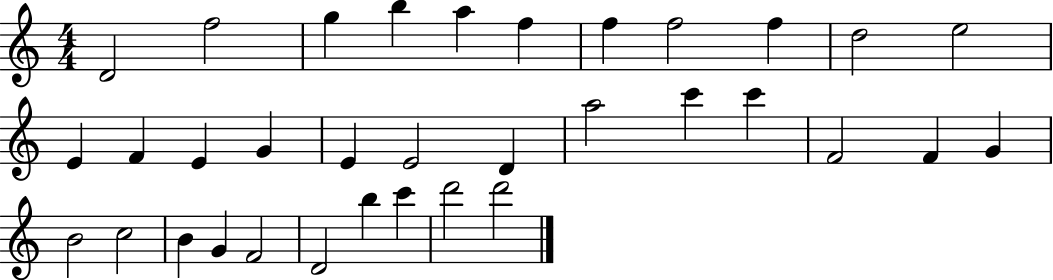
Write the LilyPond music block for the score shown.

{
  \clef treble
  \numericTimeSignature
  \time 4/4
  \key c \major
  d'2 f''2 | g''4 b''4 a''4 f''4 | f''4 f''2 f''4 | d''2 e''2 | \break e'4 f'4 e'4 g'4 | e'4 e'2 d'4 | a''2 c'''4 c'''4 | f'2 f'4 g'4 | \break b'2 c''2 | b'4 g'4 f'2 | d'2 b''4 c'''4 | d'''2 d'''2 | \break \bar "|."
}